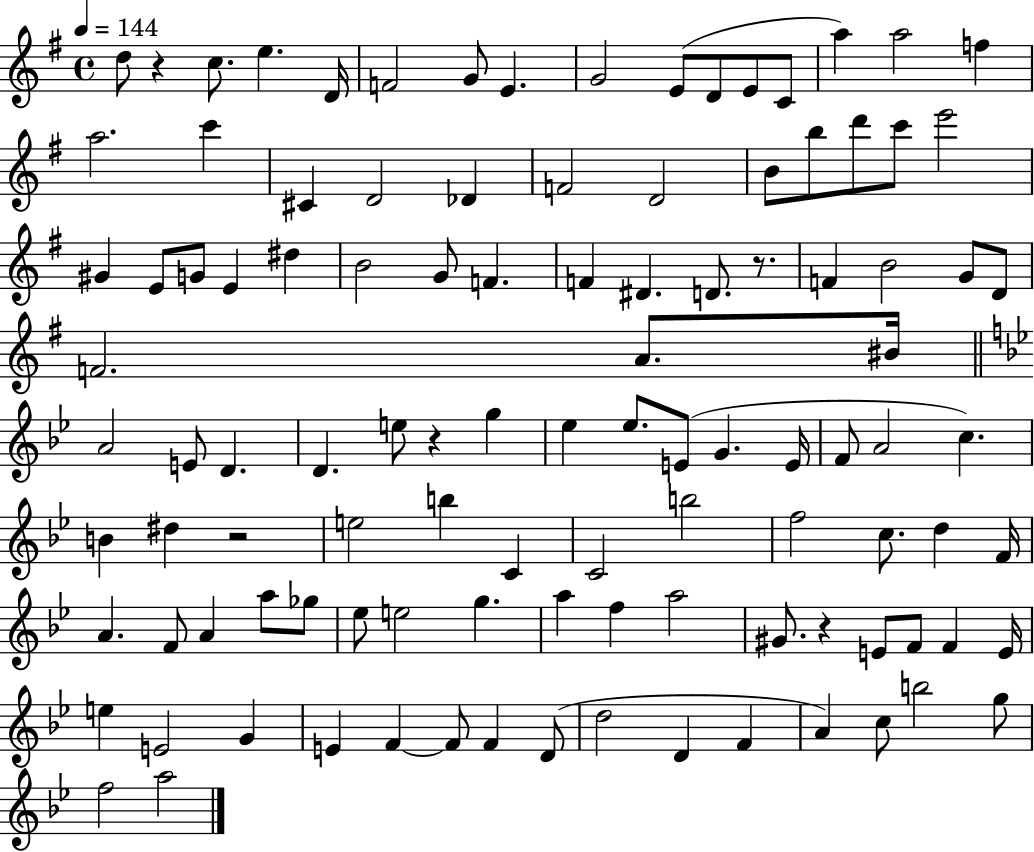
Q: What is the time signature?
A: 4/4